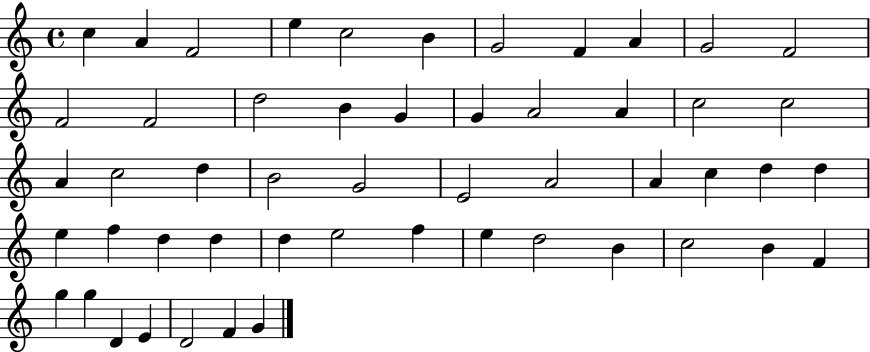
C5/q A4/q F4/h E5/q C5/h B4/q G4/h F4/q A4/q G4/h F4/h F4/h F4/h D5/h B4/q G4/q G4/q A4/h A4/q C5/h C5/h A4/q C5/h D5/q B4/h G4/h E4/h A4/h A4/q C5/q D5/q D5/q E5/q F5/q D5/q D5/q D5/q E5/h F5/q E5/q D5/h B4/q C5/h B4/q F4/q G5/q G5/q D4/q E4/q D4/h F4/q G4/q